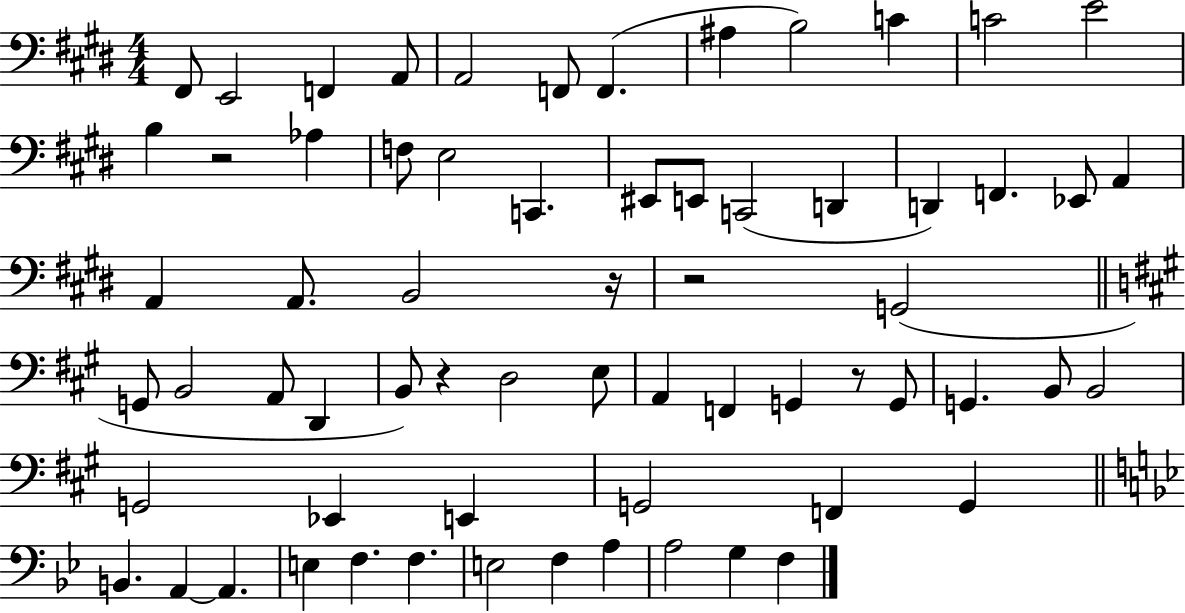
{
  \clef bass
  \numericTimeSignature
  \time 4/4
  \key e \major
  fis,8 e,2 f,4 a,8 | a,2 f,8 f,4.( | ais4 b2) c'4 | c'2 e'2 | \break b4 r2 aes4 | f8 e2 c,4. | eis,8 e,8 c,2( d,4 | d,4) f,4. ees,8 a,4 | \break a,4 a,8. b,2 r16 | r2 g,2( | \bar "||" \break \key a \major g,8 b,2 a,8 d,4 | b,8) r4 d2 e8 | a,4 f,4 g,4 r8 g,8 | g,4. b,8 b,2 | \break g,2 ees,4 e,4 | g,2 f,4 g,4 | \bar "||" \break \key g \minor b,4. a,4~ a,4. | e4 f4. f4. | e2 f4 a4 | a2 g4 f4 | \break \bar "|."
}